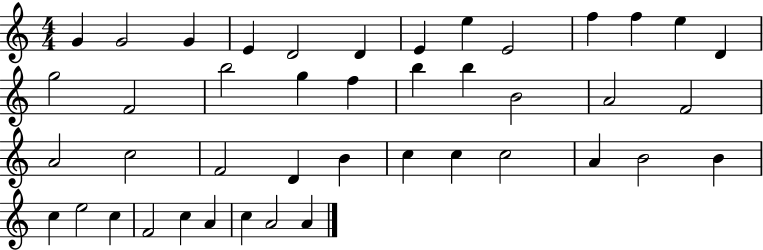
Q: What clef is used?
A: treble